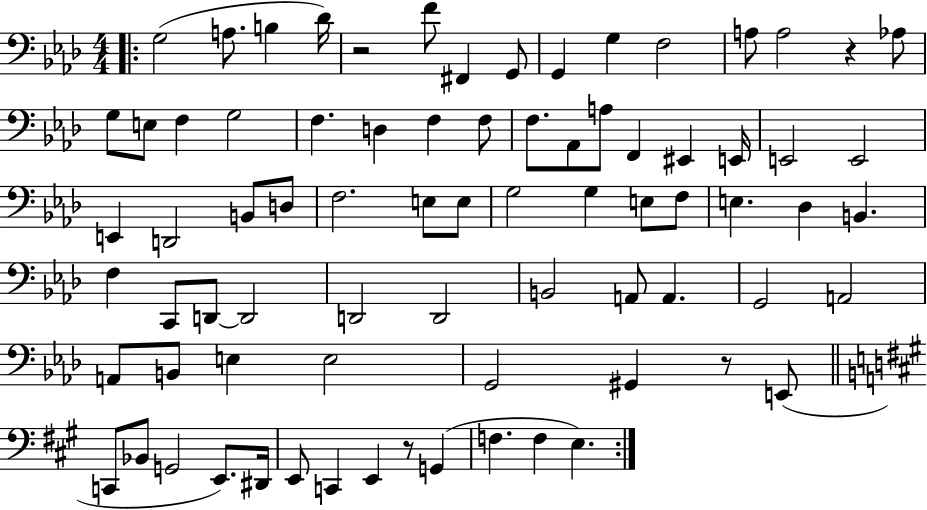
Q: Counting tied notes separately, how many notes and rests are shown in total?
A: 77